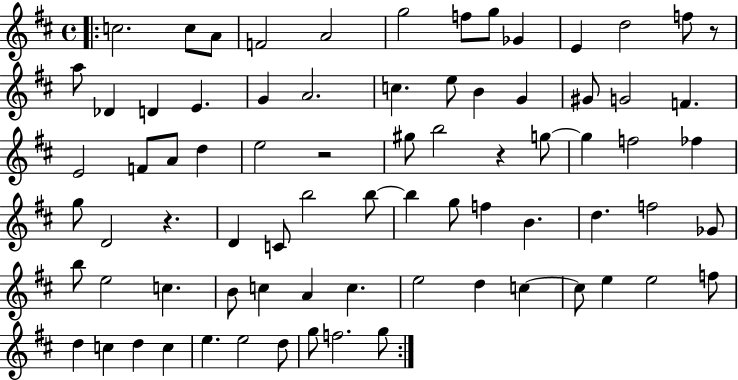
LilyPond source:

{
  \clef treble
  \time 4/4
  \defaultTimeSignature
  \key d \major
  \repeat volta 2 { \bar ".|:" c''2. c''8 a'8 | f'2 a'2 | g''2 f''8 g''8 ges'4 | e'4 d''2 f''8 r8 | \break a''8 des'4 d'4 e'4. | g'4 a'2. | c''4. e''8 b'4 g'4 | gis'8 g'2 f'4. | \break e'2 f'8 a'8 d''4 | e''2 r2 | gis''8 b''2 r4 g''8~ | g''4 f''2 fes''4 | \break g''8 d'2 r4. | d'4 c'8 b''2 b''8~ | b''4 g''8 f''4 b'4. | d''4. f''2 ges'8 | \break b''8 e''2 c''4. | b'8 c''4 a'4 c''4. | e''2 d''4 c''4~ | c''8 e''4 e''2 f''8 | \break d''4 c''4 d''4 c''4 | e''4. e''2 d''8 | g''8 f''2. g''8 | }
}